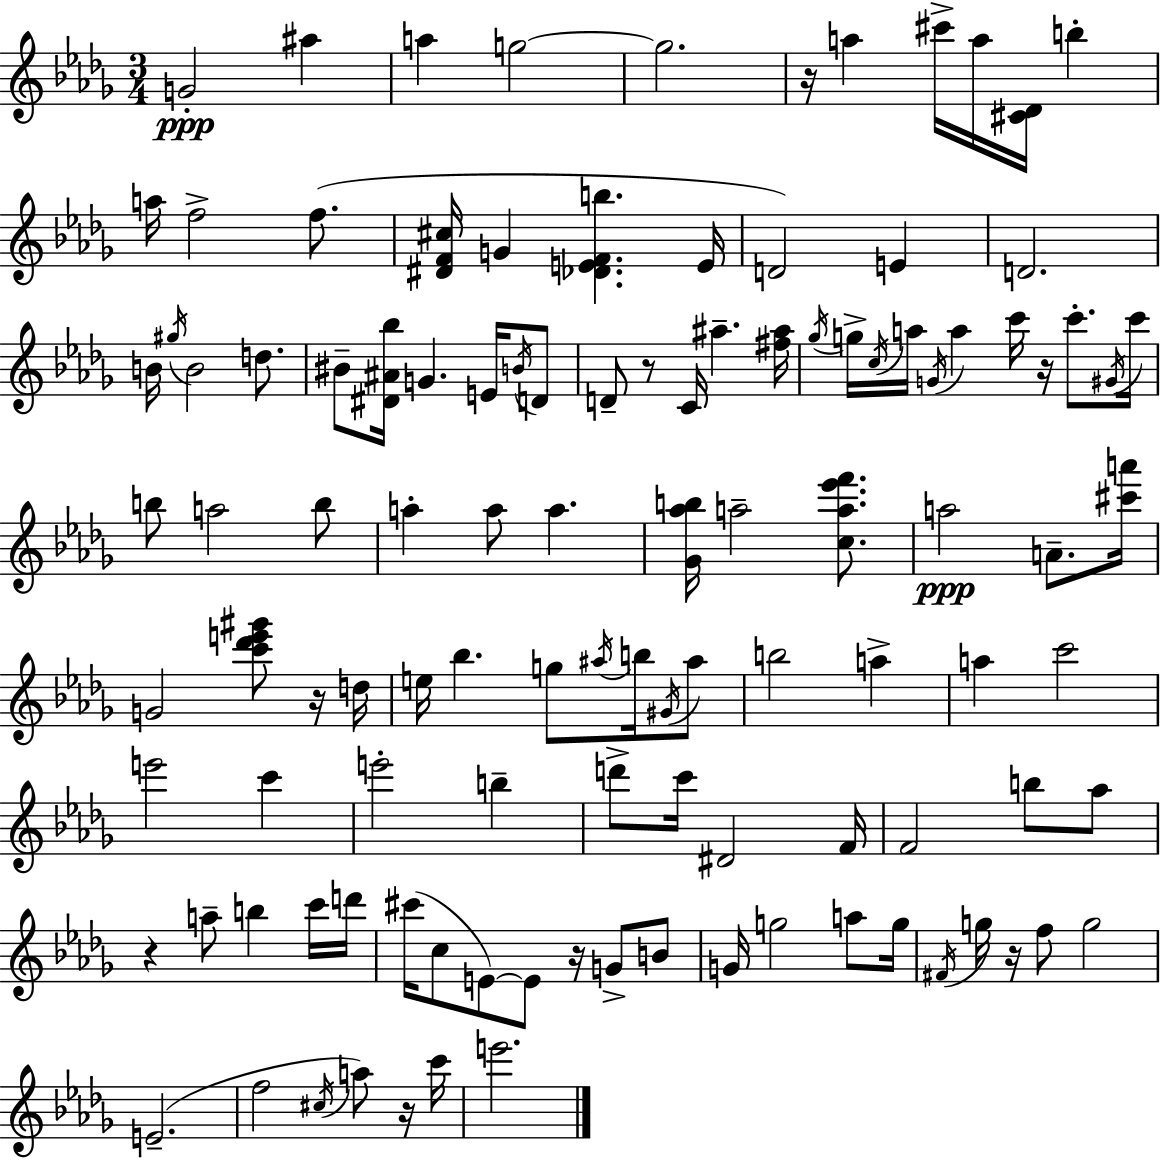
X:1
T:
M:3/4
L:1/8
K:Bbm
!ppp!.=G4 ^a2 | =a2 =g4- | =g6 | z/2 =a2 !accent!^c'/2 =a/2 [^CD]/2 .=b2 |
=a/2 !accent!f4 (f3/2 | [^DF^c]/2 =G2 [_D=EF=b]3 =E/2 | =D4) =E2 | =D6 |
=B/2 {/^g/2} =B4 =d3/2 | !tenuto!^B [^D^A_b]/2 =G3 =E/2 {/=B/2} =D | !tenuto!=D z C/2 !tenuto!^a3 [^f^a]/2 | {/g/2} !accent!=g/2 {/c/2} =a/2 {/=G/2} =a2 c'/2 z/2 .c'3/2 {/^G/2} c'/2 |
=b =a4 =b | .=a2 =a =a3 | [Ga=b]/2 !tenuto!=a4 [c=ae'f']3/2 | !ppp!=a4 !tenuto!=A3/2 [^c'=a']/2 |
=G4 [c'd'=e'^g'] z/2 =d/2 | =e/2 b3 =g {/^a/2} =b/2 {/^G/2} ^a | =b4 !accent!=a2 | =a2 c'4 |
=e'4 c'2 | .=e'4 !tenuto!=b2 | !accent!=d' c'/2 ^D4 F/2 | F4 =b a |
z2 !tenuto!=a =b2 c'/2 =d'/2 | (^c'/2 =c =E-) =E z/2 !accent!=G =B | =G/2 =g4 =a =g/2 | {/^F/2} =g/2 z/2 =f =g4 |
(!tenuto!=E6 | f4 {/^c/2} =a) z/2 =c'/2 | =e'6 |]